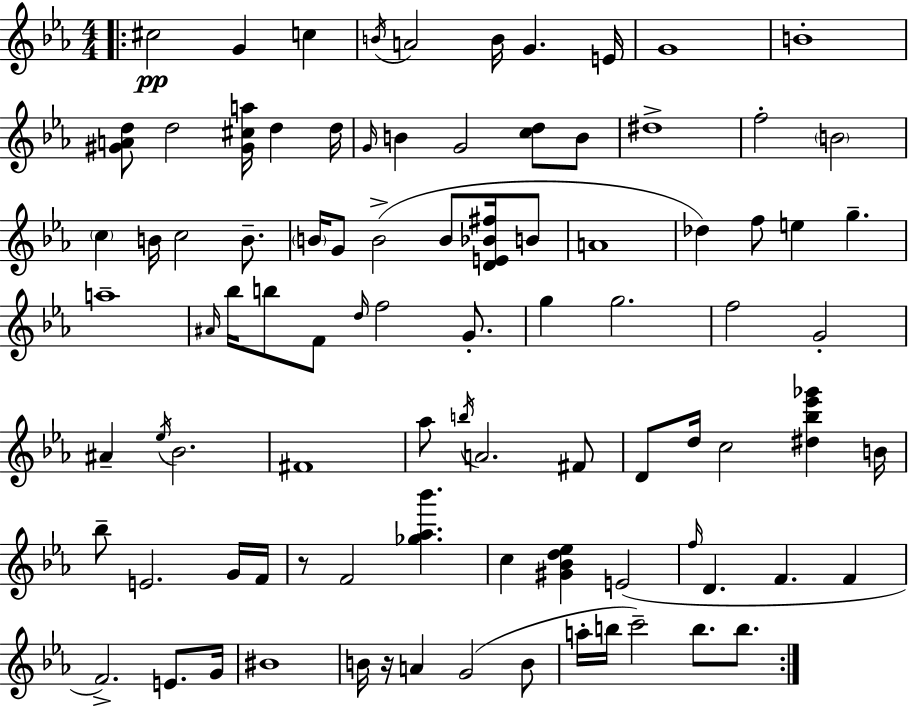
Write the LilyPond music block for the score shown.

{
  \clef treble
  \numericTimeSignature
  \time 4/4
  \key ees \major
  \repeat volta 2 { \bar ".|:" cis''2\pp g'4 c''4 | \acciaccatura { b'16 } a'2 b'16 g'4. e'16 | g'1 | b'1-. | \break <gis' a' d''>8 d''2 <gis' cis'' a''>16 d''4 d''16 | \grace { g'16 } b'4 g'2 <c'' d''>8 b'8 | dis''1-> | f''2-. \parenthesize b'2 | \break \parenthesize c''4 b'16 c''2 b'8.-- | \parenthesize b'16 g'8 b'2->( b'8 <d' e' bes' fis''>16 b'8 | a'1 | des''4) f''8 e''4 g''4.-- | \break a''1-- | \grace { ais'16 } bes''16 b''8 f'8 \grace { d''16 } f''2 g'8.-. | g''4 g''2. | f''2 g'2-. | \break ais'4-- \acciaccatura { ees''16 } bes'2. | fis'1 | aes''8 \acciaccatura { b''16 } a'2. fis'8 | d'8 d''16 c''2 <dis'' bes'' ees''' ges'''>4 b'16 | \break bes''8-- e'2. g'16 f'16 | r8 f'2 <ges'' aes'' bes'''>4. | c''4 <gis' bes' d'' ees''>4 e'2( | \grace { f''16 } d'4. f'4. f'4 | \break f'2.->) e'8. g'16 | bis'1 | b'16 r16 a'4 g'2( b'8 | a''16-. b''16 c'''2--) b''8. b''8. | \break }
}